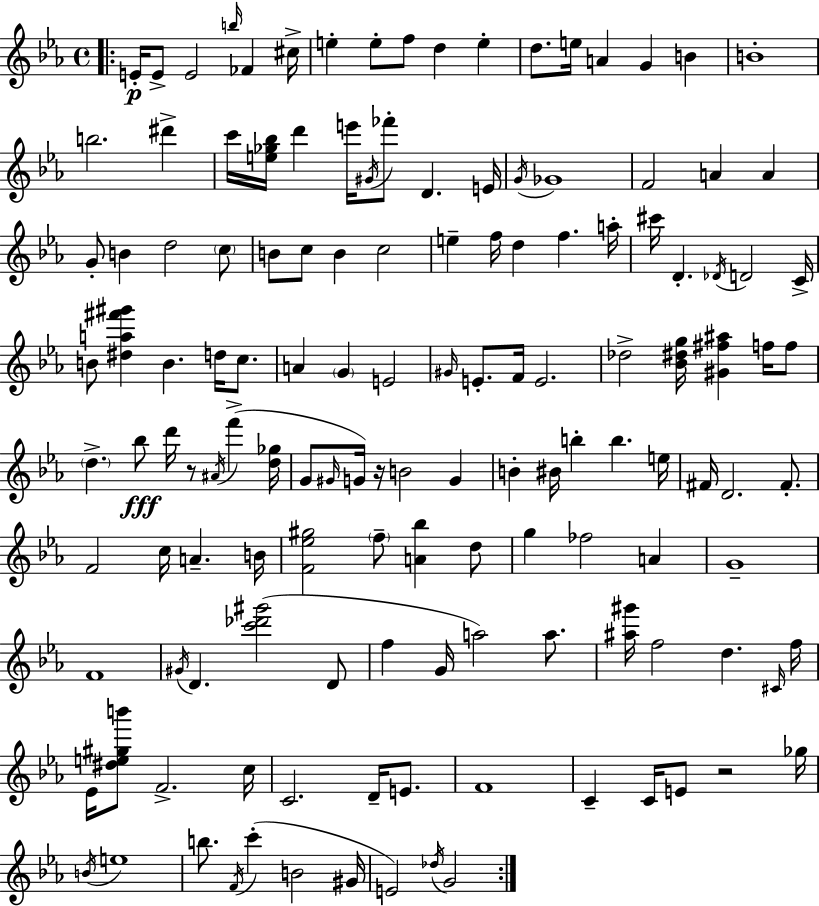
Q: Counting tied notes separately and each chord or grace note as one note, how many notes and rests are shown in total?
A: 137